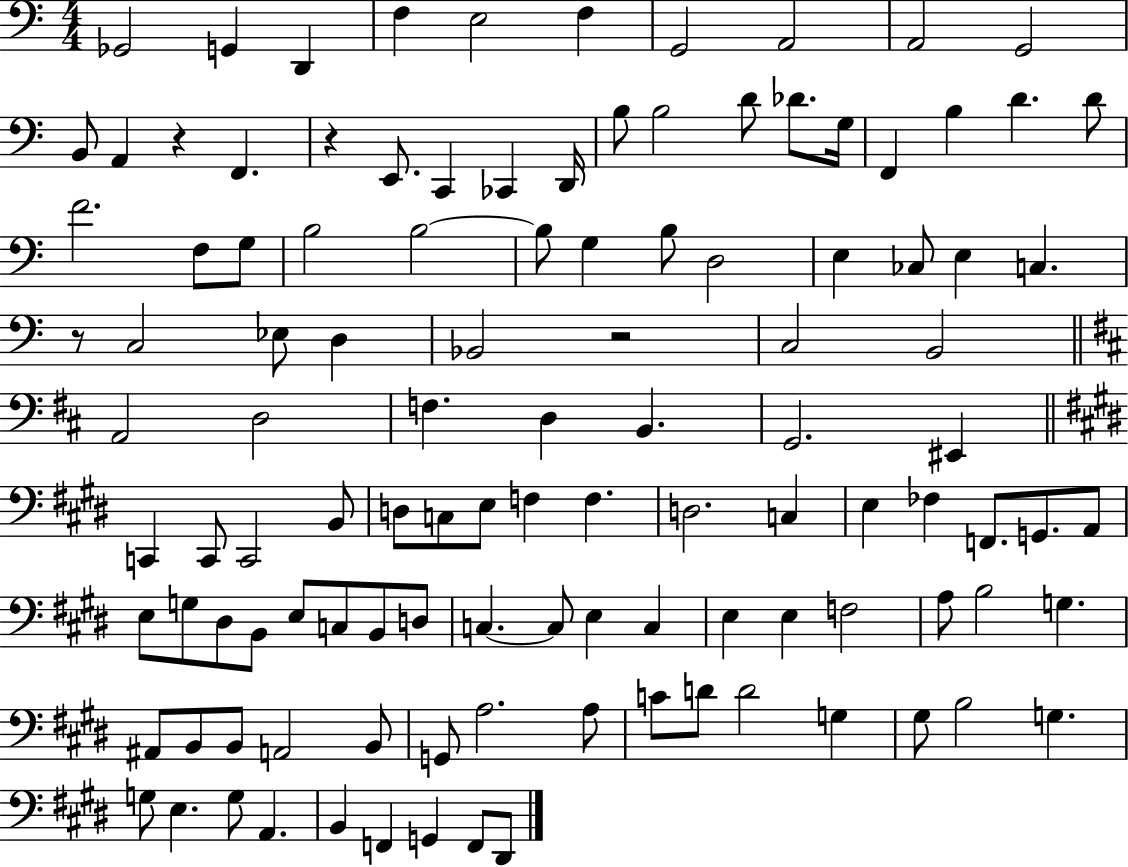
Gb2/h G2/q D2/q F3/q E3/h F3/q G2/h A2/h A2/h G2/h B2/e A2/q R/q F2/q. R/q E2/e. C2/q Cb2/q D2/s B3/e B3/h D4/e Db4/e. G3/s F2/q B3/q D4/q. D4/e F4/h. F3/e G3/e B3/h B3/h B3/e G3/q B3/e D3/h E3/q Cb3/e E3/q C3/q. R/e C3/h Eb3/e D3/q Bb2/h R/h C3/h B2/h A2/h D3/h F3/q. D3/q B2/q. G2/h. E#2/q C2/q C2/e C2/h B2/e D3/e C3/e E3/e F3/q F3/q. D3/h. C3/q E3/q Fb3/q F2/e. G2/e. A2/e E3/e G3/e D#3/e B2/e E3/e C3/e B2/e D3/e C3/q. C3/e E3/q C3/q E3/q E3/q F3/h A3/e B3/h G3/q. A#2/e B2/e B2/e A2/h B2/e G2/e A3/h. A3/e C4/e D4/e D4/h G3/q G#3/e B3/h G3/q. G3/e E3/q. G3/e A2/q. B2/q F2/q G2/q F2/e D#2/e